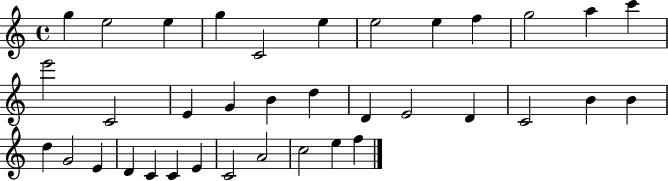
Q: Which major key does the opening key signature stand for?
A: C major